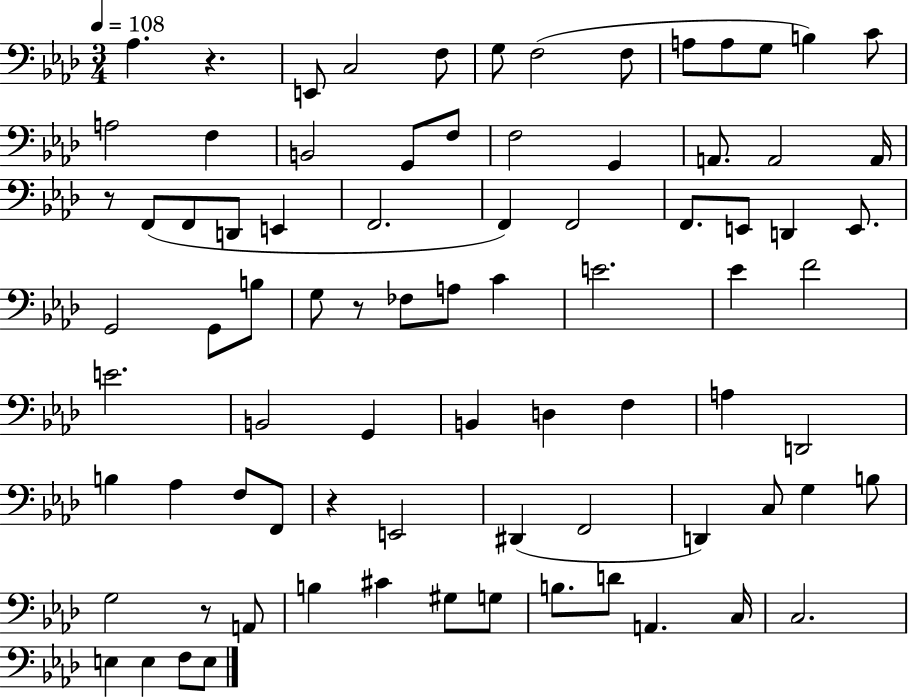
X:1
T:
M:3/4
L:1/8
Q:1/4=108
K:Ab clef=bass
A,3 z3 | =E,, C,4 F, | G, (F,4 F, | =A, =A, G, =B,2) C |
=A,4 F,2 | =B,,4 G,, F, | F,4 G,,2 | =A,,3/2 =A,,4 =A,,/2 |
z (F,, F,, =D,, =E,,2 | F,,6 | F,,2) F,,4 | F,,3/2 =E,, =D,,2 =E,,3/2 |
G,,4 G,, =B, | G, z _F, =A, C2 | =E6 | E2 F4 |
=E6 | =B,,4 G,,2 | =B,,2 =D,2 F,2 | =A,2 =D,,4 |
=B,2 A,2 F, F,, | z2 =E,,4 | (^D,,2 F,,4 | =D,,2) C, G,2 =B, |
G,4 z =A,, | =B,2 ^C2 ^G, =G, | =B,3/2 =D =A,,3 C,/2 | C,6 |
=E,2 =E,2 F, =E, |]